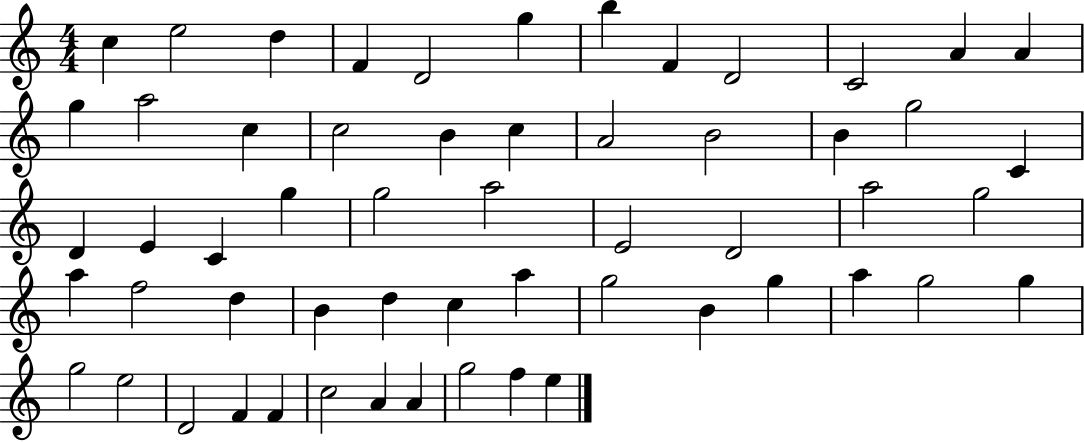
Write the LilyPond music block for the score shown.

{
  \clef treble
  \numericTimeSignature
  \time 4/4
  \key c \major
  c''4 e''2 d''4 | f'4 d'2 g''4 | b''4 f'4 d'2 | c'2 a'4 a'4 | \break g''4 a''2 c''4 | c''2 b'4 c''4 | a'2 b'2 | b'4 g''2 c'4 | \break d'4 e'4 c'4 g''4 | g''2 a''2 | e'2 d'2 | a''2 g''2 | \break a''4 f''2 d''4 | b'4 d''4 c''4 a''4 | g''2 b'4 g''4 | a''4 g''2 g''4 | \break g''2 e''2 | d'2 f'4 f'4 | c''2 a'4 a'4 | g''2 f''4 e''4 | \break \bar "|."
}